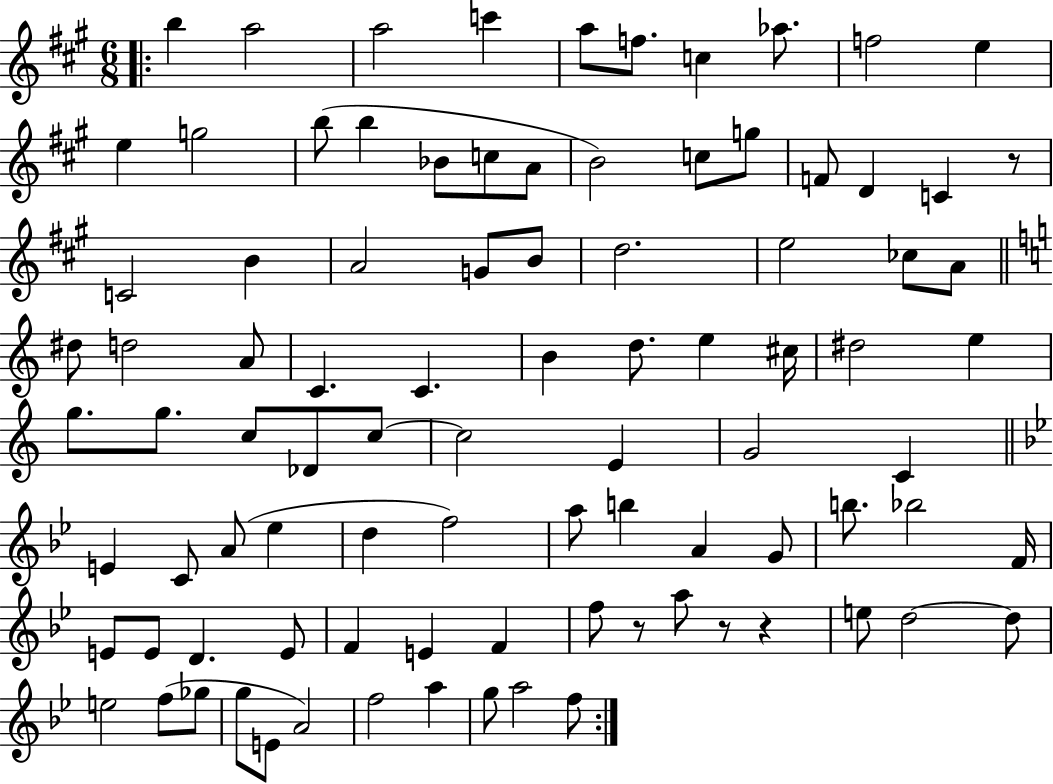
B5/q A5/h A5/h C6/q A5/e F5/e. C5/q Ab5/e. F5/h E5/q E5/q G5/h B5/e B5/q Bb4/e C5/e A4/e B4/h C5/e G5/e F4/e D4/q C4/q R/e C4/h B4/q A4/h G4/e B4/e D5/h. E5/h Cb5/e A4/e D#5/e D5/h A4/e C4/q. C4/q. B4/q D5/e. E5/q C#5/s D#5/h E5/q G5/e. G5/e. C5/e Db4/e C5/e C5/h E4/q G4/h C4/q E4/q C4/e A4/e Eb5/q D5/q F5/h A5/e B5/q A4/q G4/e B5/e. Bb5/h F4/s E4/e E4/e D4/q. E4/e F4/q E4/q F4/q F5/e R/e A5/e R/e R/q E5/e D5/h D5/e E5/h F5/e Gb5/e G5/e E4/e A4/h F5/h A5/q G5/e A5/h F5/e